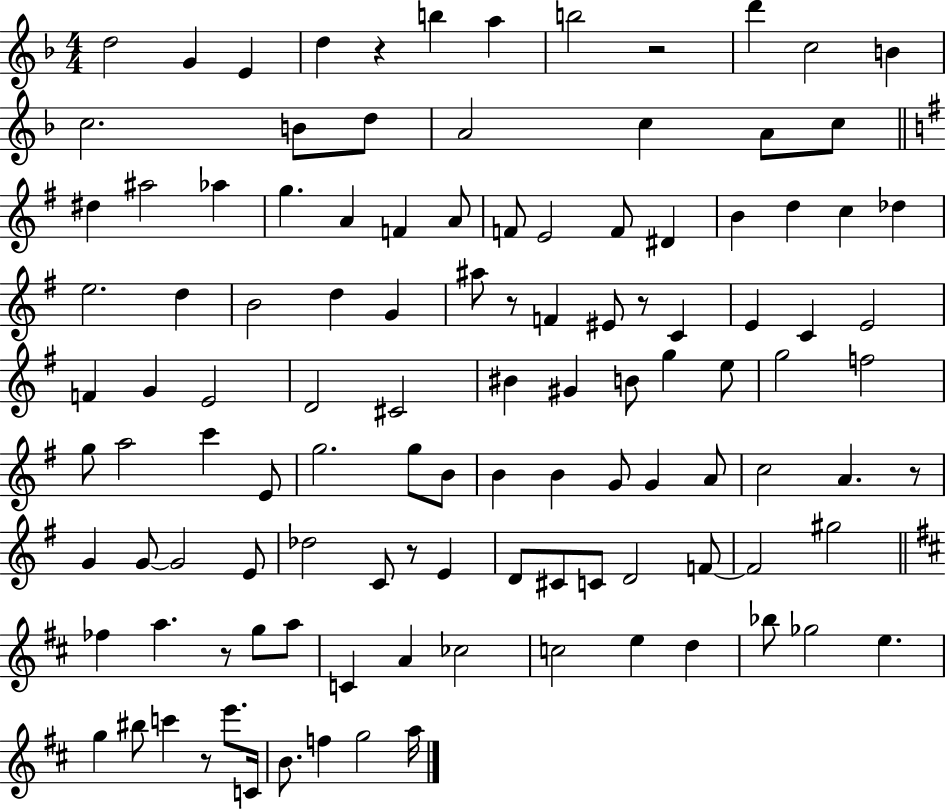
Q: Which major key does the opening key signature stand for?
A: F major